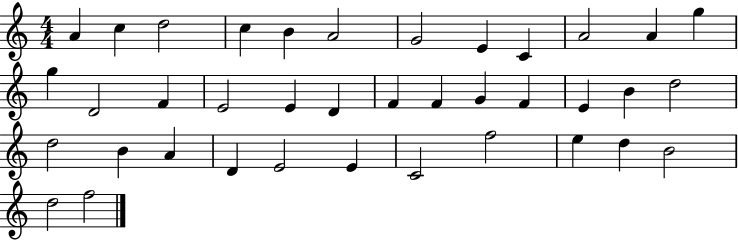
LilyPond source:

{
  \clef treble
  \numericTimeSignature
  \time 4/4
  \key c \major
  a'4 c''4 d''2 | c''4 b'4 a'2 | g'2 e'4 c'4 | a'2 a'4 g''4 | \break g''4 d'2 f'4 | e'2 e'4 d'4 | f'4 f'4 g'4 f'4 | e'4 b'4 d''2 | \break d''2 b'4 a'4 | d'4 e'2 e'4 | c'2 f''2 | e''4 d''4 b'2 | \break d''2 f''2 | \bar "|."
}